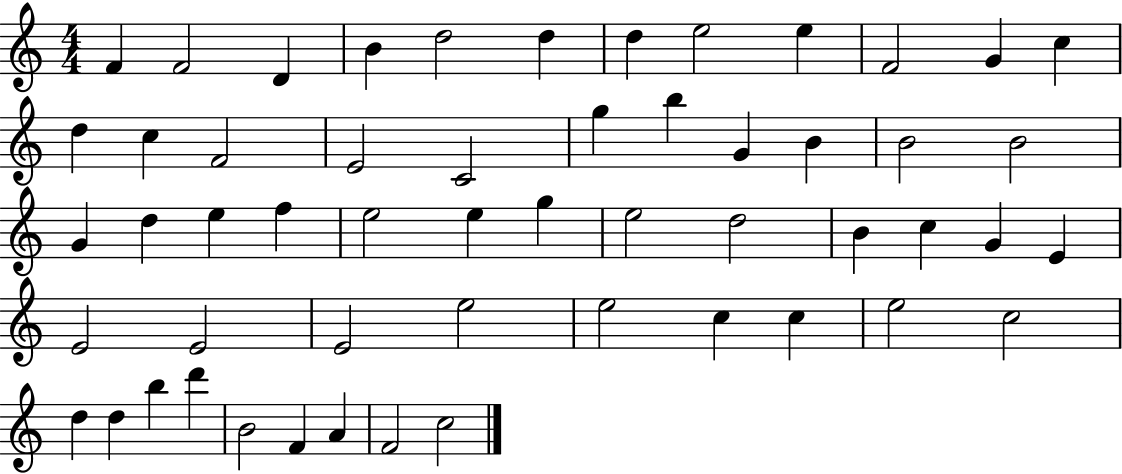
X:1
T:
M:4/4
L:1/8
K:C
F2 F4 D2 | B2 d4 d2 | d2 e4 e2 | F4 G2 c2 |
d2 c2 F4 | E4 C4 | g2 b2 G2 B2 | B4 B4 |
G2 d2 e2 f2 | e4 e2 g2 | e4 d4 | B2 c2 G2 E2 |
E4 E4 | E4 e4 | e4 c2 c2 | e4 c4 |
d2 d2 b2 d'2 | B4 F2 A2 | F4 c4 |]